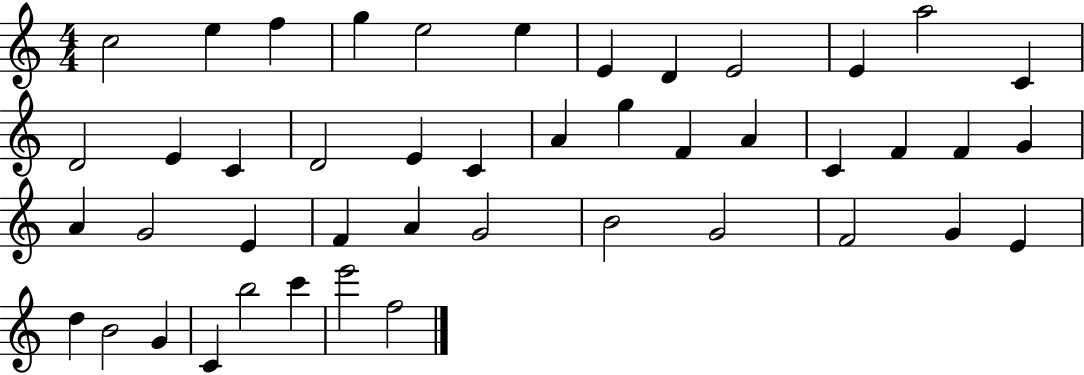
C5/h E5/q F5/q G5/q E5/h E5/q E4/q D4/q E4/h E4/q A5/h C4/q D4/h E4/q C4/q D4/h E4/q C4/q A4/q G5/q F4/q A4/q C4/q F4/q F4/q G4/q A4/q G4/h E4/q F4/q A4/q G4/h B4/h G4/h F4/h G4/q E4/q D5/q B4/h G4/q C4/q B5/h C6/q E6/h F5/h